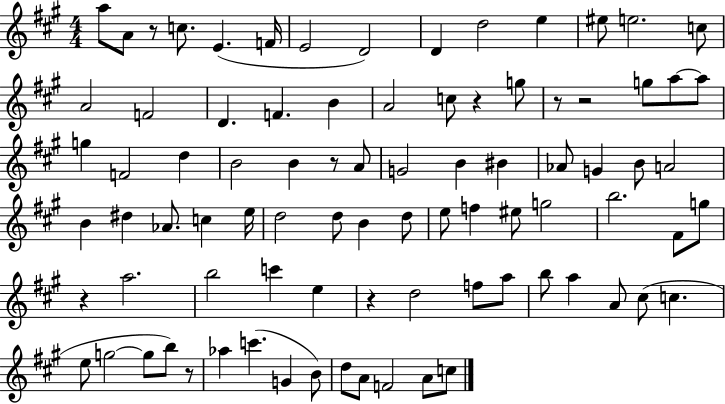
A5/e A4/e R/e C5/e. E4/q. F4/s E4/h D4/h D4/q D5/h E5/q E#5/e E5/h. C5/e A4/h F4/h D4/q. F4/q. B4/q A4/h C5/e R/q G5/e R/e R/h G5/e A5/e A5/e G5/q F4/h D5/q B4/h B4/q R/e A4/e G4/h B4/q B#4/q Ab4/e G4/q B4/e A4/h B4/q D#5/q Ab4/e. C5/q E5/s D5/h D5/e B4/q D5/e E5/e F5/q E#5/e G5/h B5/h. F#4/e G5/e R/q A5/h. B5/h C6/q E5/q R/q D5/h F5/e A5/e B5/e A5/q A4/e C#5/e C5/q. E5/e G5/h G5/e B5/e R/e Ab5/q C6/q. G4/q B4/e D5/e A4/e F4/h A4/e C5/e